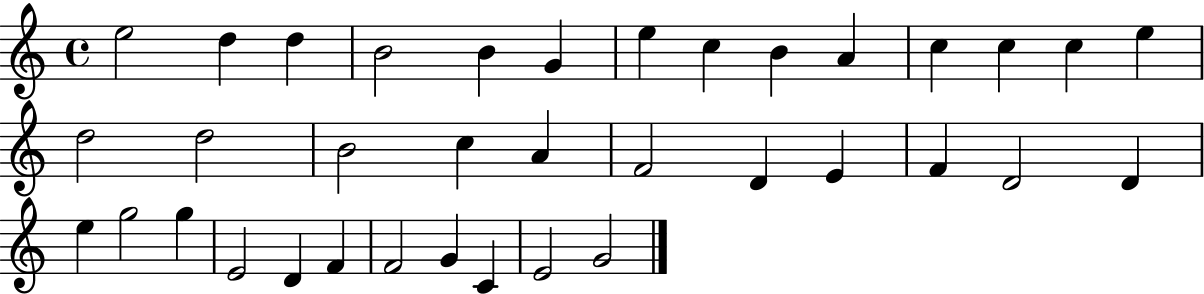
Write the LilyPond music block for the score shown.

{
  \clef treble
  \time 4/4
  \defaultTimeSignature
  \key c \major
  e''2 d''4 d''4 | b'2 b'4 g'4 | e''4 c''4 b'4 a'4 | c''4 c''4 c''4 e''4 | \break d''2 d''2 | b'2 c''4 a'4 | f'2 d'4 e'4 | f'4 d'2 d'4 | \break e''4 g''2 g''4 | e'2 d'4 f'4 | f'2 g'4 c'4 | e'2 g'2 | \break \bar "|."
}